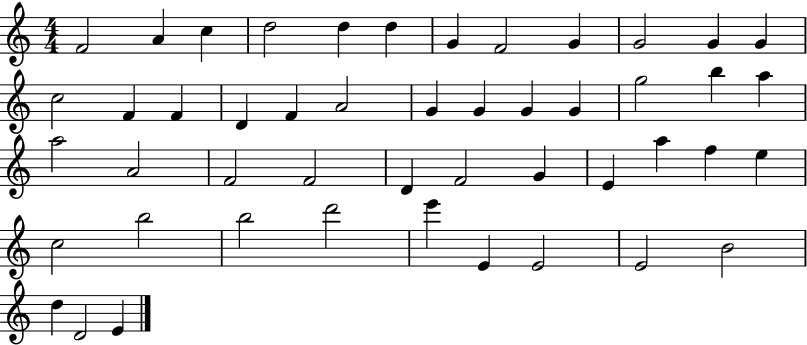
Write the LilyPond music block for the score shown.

{
  \clef treble
  \numericTimeSignature
  \time 4/4
  \key c \major
  f'2 a'4 c''4 | d''2 d''4 d''4 | g'4 f'2 g'4 | g'2 g'4 g'4 | \break c''2 f'4 f'4 | d'4 f'4 a'2 | g'4 g'4 g'4 g'4 | g''2 b''4 a''4 | \break a''2 a'2 | f'2 f'2 | d'4 f'2 g'4 | e'4 a''4 f''4 e''4 | \break c''2 b''2 | b''2 d'''2 | e'''4 e'4 e'2 | e'2 b'2 | \break d''4 d'2 e'4 | \bar "|."
}